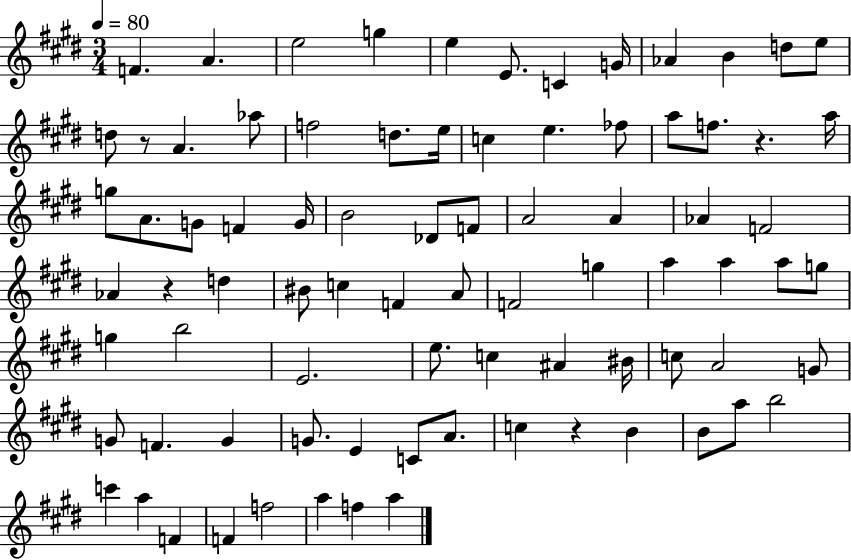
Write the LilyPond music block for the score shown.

{
  \clef treble
  \numericTimeSignature
  \time 3/4
  \key e \major
  \tempo 4 = 80
  f'4. a'4. | e''2 g''4 | e''4 e'8. c'4 g'16 | aes'4 b'4 d''8 e''8 | \break d''8 r8 a'4. aes''8 | f''2 d''8. e''16 | c''4 e''4. fes''8 | a''8 f''8. r4. a''16 | \break g''8 a'8. g'8 f'4 g'16 | b'2 des'8 f'8 | a'2 a'4 | aes'4 f'2 | \break aes'4 r4 d''4 | bis'8 c''4 f'4 a'8 | f'2 g''4 | a''4 a''4 a''8 g''8 | \break g''4 b''2 | e'2. | e''8. c''4 ais'4 bis'16 | c''8 a'2 g'8 | \break g'8 f'4. g'4 | g'8. e'4 c'8 a'8. | c''4 r4 b'4 | b'8 a''8 b''2 | \break c'''4 a''4 f'4 | f'4 f''2 | a''4 f''4 a''4 | \bar "|."
}